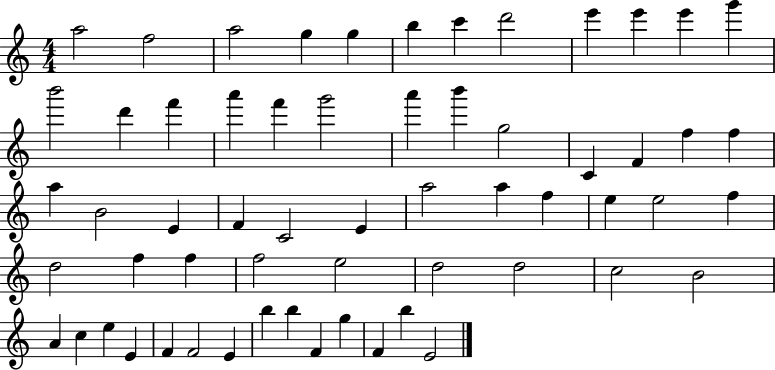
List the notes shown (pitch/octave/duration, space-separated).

A5/h F5/h A5/h G5/q G5/q B5/q C6/q D6/h E6/q E6/q E6/q G6/q B6/h D6/q F6/q A6/q F6/q G6/h A6/q B6/q G5/h C4/q F4/q F5/q F5/q A5/q B4/h E4/q F4/q C4/h E4/q A5/h A5/q F5/q E5/q E5/h F5/q D5/h F5/q F5/q F5/h E5/h D5/h D5/h C5/h B4/h A4/q C5/q E5/q E4/q F4/q F4/h E4/q B5/q B5/q F4/q G5/q F4/q B5/q E4/h